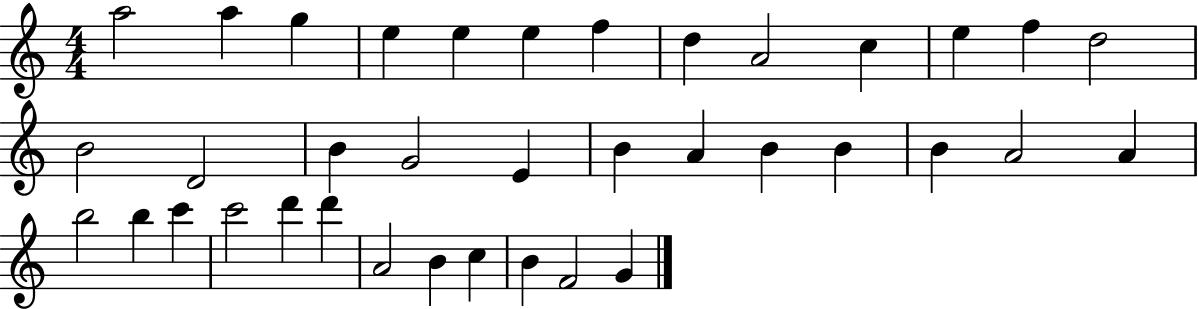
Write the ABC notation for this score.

X:1
T:
M:4/4
L:1/8
K:C
a4 a2 g2 | e2 e2 e2 f2 | d2 A4 c2 | e2 f2 d4 |
B4 D4 | B2 G4 E2 | B2 A2 B2 B2 | B2 A4 A2 |
b4 b2 c'2 | c'4 d'2 d'2 | A4 B2 c2 | B2 F4 G2 |]